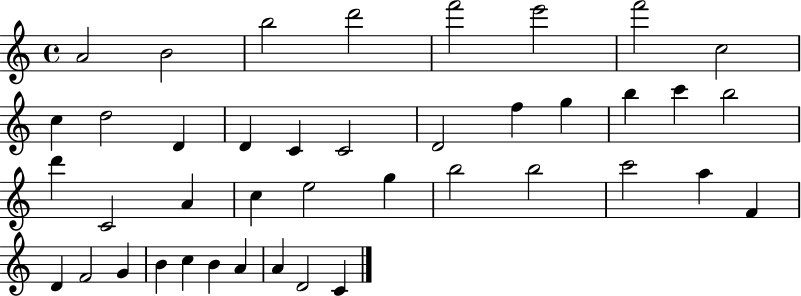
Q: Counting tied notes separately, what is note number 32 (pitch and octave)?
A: D4